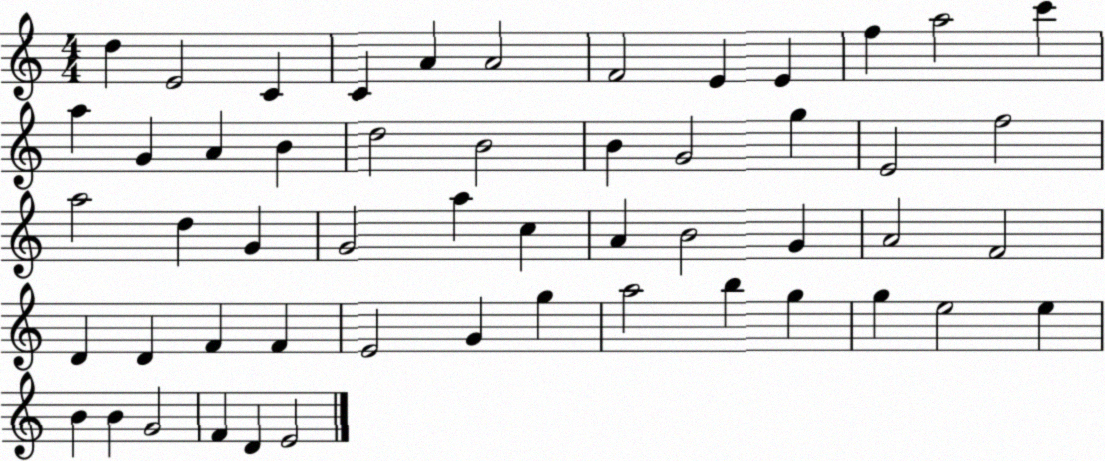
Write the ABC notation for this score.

X:1
T:
M:4/4
L:1/8
K:C
d2 E4 C2 | C2 A2 A4 | F4 E2 E2 | f2 a4 c'2 |
a2 G2 A2 B2 | d4 B4 | B2 G4 g2 | E4 f4 |
a4 d2 G2 | G4 a2 c2 | A2 B4 G2 | A4 F4 |
D2 D2 F2 F2 | E4 G2 g2 | a4 b2 g2 | g2 e4 e2 |
B2 B2 G4 | F2 D2 E4 |]